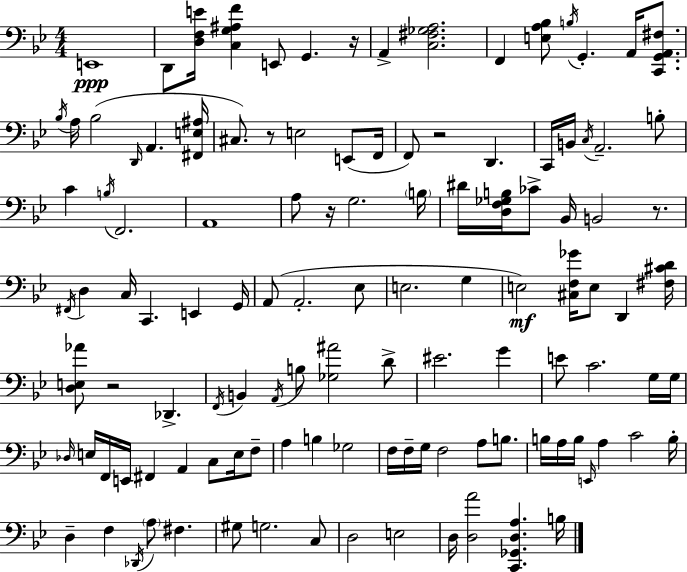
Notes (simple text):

E2/w D2/e [D3,F3,E4]/s [C3,G3,A#3,F4]/q E2/e G2/q. R/s A2/q [C3,F#3,Gb3,A3]/h. F2/q [E3,A3,Bb3]/e {B3/s} G2/q. A2/s [C2,G2,A2,F#3]/e. {Bb3/s} A3/s Bb3/h {D2/s} A2/q. [F#2,E3,A#3]/s C#3/e. R/e E3/h E2/e F2/s F2/e R/h D2/q. C2/s B2/s {C3/s} A2/h. B3/e C4/q {B3/s} F2/h. A2/w A3/e R/s G3/h. B3/s D#4/s [D3,F3,Gb3,B3]/s Cb4/e Bb2/s B2/h R/e. {F#2/s} D3/q C3/s C2/q. E2/q G2/s A2/e A2/h. Eb3/e E3/h. G3/q E3/h [C#3,F3,Gb4]/s E3/e D2/q [F#3,C#4,D4]/s [D3,E3,Ab4]/e R/h Db2/q. {F2/s} B2/q {A2/s} B3/e [Gb3,A#4]/h D4/e E#4/h. G4/q E4/e C4/h. G3/s G3/s {Db3/s} E3/s F2/s E2/s F#2/q A2/q C3/e E3/s F3/e A3/q B3/q Gb3/h F3/s F3/s G3/s F3/h A3/e B3/e. B3/s A3/s B3/s {E2/s} A3/q C4/h B3/s D3/q F3/q {Db2/s} A3/e F#3/q. G#3/e G3/h. C3/e D3/h E3/h D3/s [D3,A4]/h [C2,Gb2,D3,A3]/q. B3/s